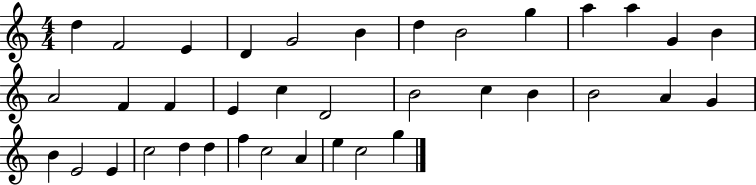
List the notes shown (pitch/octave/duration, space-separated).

D5/q F4/h E4/q D4/q G4/h B4/q D5/q B4/h G5/q A5/q A5/q G4/q B4/q A4/h F4/q F4/q E4/q C5/q D4/h B4/h C5/q B4/q B4/h A4/q G4/q B4/q E4/h E4/q C5/h D5/q D5/q F5/q C5/h A4/q E5/q C5/h G5/q